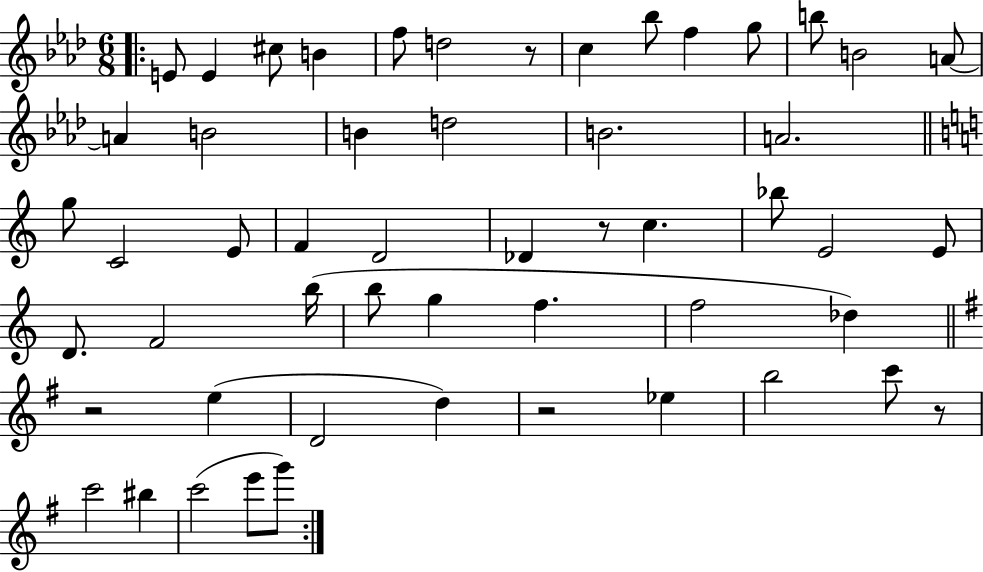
{
  \clef treble
  \numericTimeSignature
  \time 6/8
  \key aes \major
  \repeat volta 2 { \bar ".|:" e'8 e'4 cis''8 b'4 | f''8 d''2 r8 | c''4 bes''8 f''4 g''8 | b''8 b'2 a'8~ | \break a'4 b'2 | b'4 d''2 | b'2. | a'2. | \break \bar "||" \break \key a \minor g''8 c'2 e'8 | f'4 d'2 | des'4 r8 c''4. | bes''8 e'2 e'8 | \break d'8. f'2 b''16( | b''8 g''4 f''4. | f''2 des''4) | \bar "||" \break \key g \major r2 e''4( | d'2 d''4) | r2 ees''4 | b''2 c'''8 r8 | \break c'''2 bis''4 | c'''2( e'''8 g'''8) | }
}